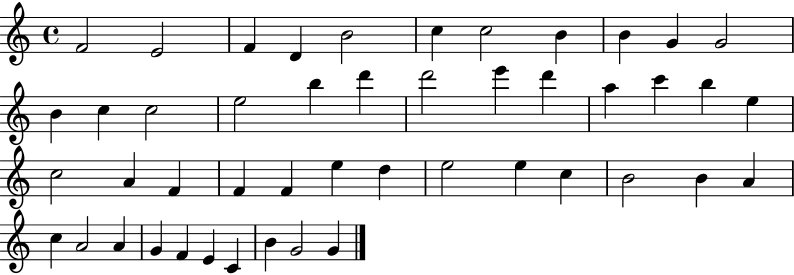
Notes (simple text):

F4/h E4/h F4/q D4/q B4/h C5/q C5/h B4/q B4/q G4/q G4/h B4/q C5/q C5/h E5/h B5/q D6/q D6/h E6/q D6/q A5/q C6/q B5/q E5/q C5/h A4/q F4/q F4/q F4/q E5/q D5/q E5/h E5/q C5/q B4/h B4/q A4/q C5/q A4/h A4/q G4/q F4/q E4/q C4/q B4/q G4/h G4/q